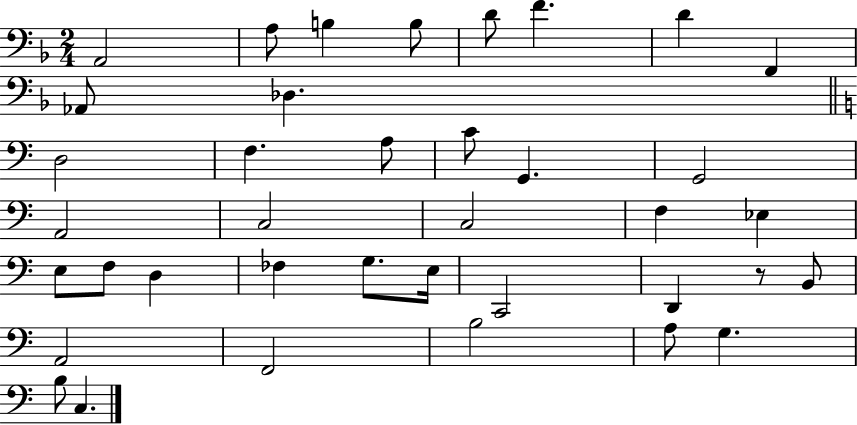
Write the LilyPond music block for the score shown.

{
  \clef bass
  \numericTimeSignature
  \time 2/4
  \key f \major
  a,2 | a8 b4 b8 | d'8 f'4. | d'4 f,4 | \break aes,8 des4. | \bar "||" \break \key c \major d2 | f4. a8 | c'8 g,4. | g,2 | \break a,2 | c2 | c2 | f4 ees4 | \break e8 f8 d4 | fes4 g8. e16 | c,2 | d,4 r8 b,8 | \break a,2 | f,2 | b2 | a8 g4. | \break b8 c4. | \bar "|."
}